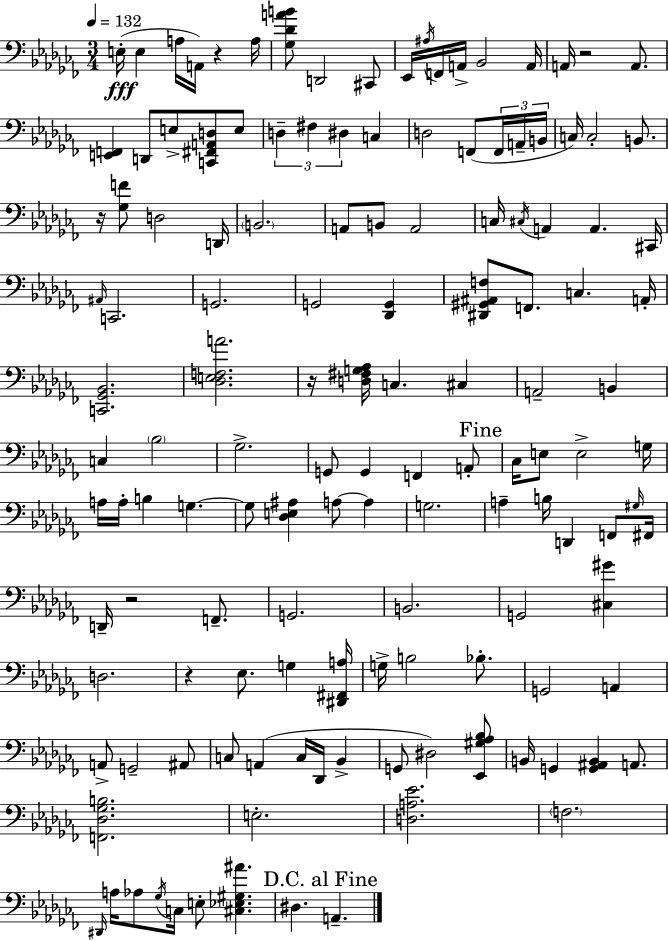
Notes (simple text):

E3/s E3/q A3/s A2/s R/q A3/s [Gb3,Db4,A4,B4]/e D2/h C#2/e Eb2/s {A#3/s} F2/s A2/s Bb2/h A2/s A2/s R/h A2/e. [E2,F2]/q D2/e E3/e [C2,F#2,A2,D3]/e E3/e 3(D3/q F#3/q D#3/q) C3/q D3/h F2/e 3(F2/s A2/s B2/s) C3/s C3/h B2/e. R/s [Gb3,F4]/e D3/h D2/s B2/h. A2/e B2/e A2/h C3/s {C#3/s} A2/q A2/q. C#2/s {A#2/s} C2/h. G2/h. G2/h [Db2,G2]/q [D#2,G#2,A#2,F3]/e F2/e. C3/q. A2/s [C2,Gb2,Bb2]/h. [Db3,E3,F3,A4]/h. R/s [D3,F#3,G3,Ab3]/s C3/q. C#3/q A2/h B2/q C3/q Bb3/h Gb3/h. G2/e G2/q F2/q A2/e Cb3/s E3/e E3/h G3/s A3/s A3/s B3/q G3/q. G3/e [Db3,E3,A#3]/q A3/e A3/q G3/h. A3/q B3/s D2/q F2/e {G#3/s} F#2/s D2/s R/h F2/e. G2/h. B2/h. G2/h [C#3,G#4]/q D3/h. R/q Eb3/e. G3/q [D#2,F#2,A3]/s G3/s B3/h Bb3/e. G2/h A2/q A2/e G2/h A#2/e C3/e A2/q C3/s Db2/s Bb2/q G2/e D#3/h [Eb2,G#3,Ab3,Bb3]/e B2/s G2/q [G2,A#2,B2]/q A2/e. [F2,Db3,Gb3,B3]/h. E3/h. [D3,A3,Eb4]/h. F3/h. {D#2/s} A3/s Ab3/e {Gb3/s} C3/s E3/e [C#3,Eb3,G#3,A#4]/q. D#3/q. A2/q.